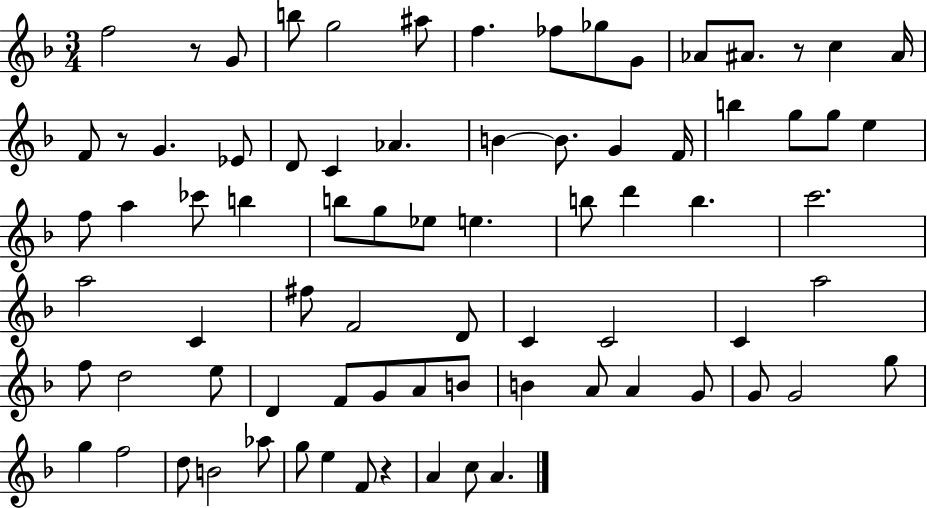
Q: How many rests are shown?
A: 4